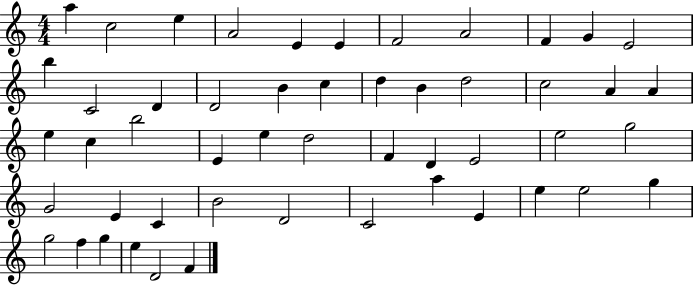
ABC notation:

X:1
T:
M:4/4
L:1/8
K:C
a2 c4 e2 | A4 E2 E2 | F4 A4 | F2 G2 E4 |
b2 C4 D2 | D4 B2 c2 | d2 B2 d4 | c4 A2 A2 |
e2 c2 b4 | E2 e2 d4 | F2 D2 E4 | e4 g4 |
G4 E2 C2 | B4 D4 | C4 a2 E2 | e2 e4 g2 |
g4 f2 g2 | e2 D4 F2 |]